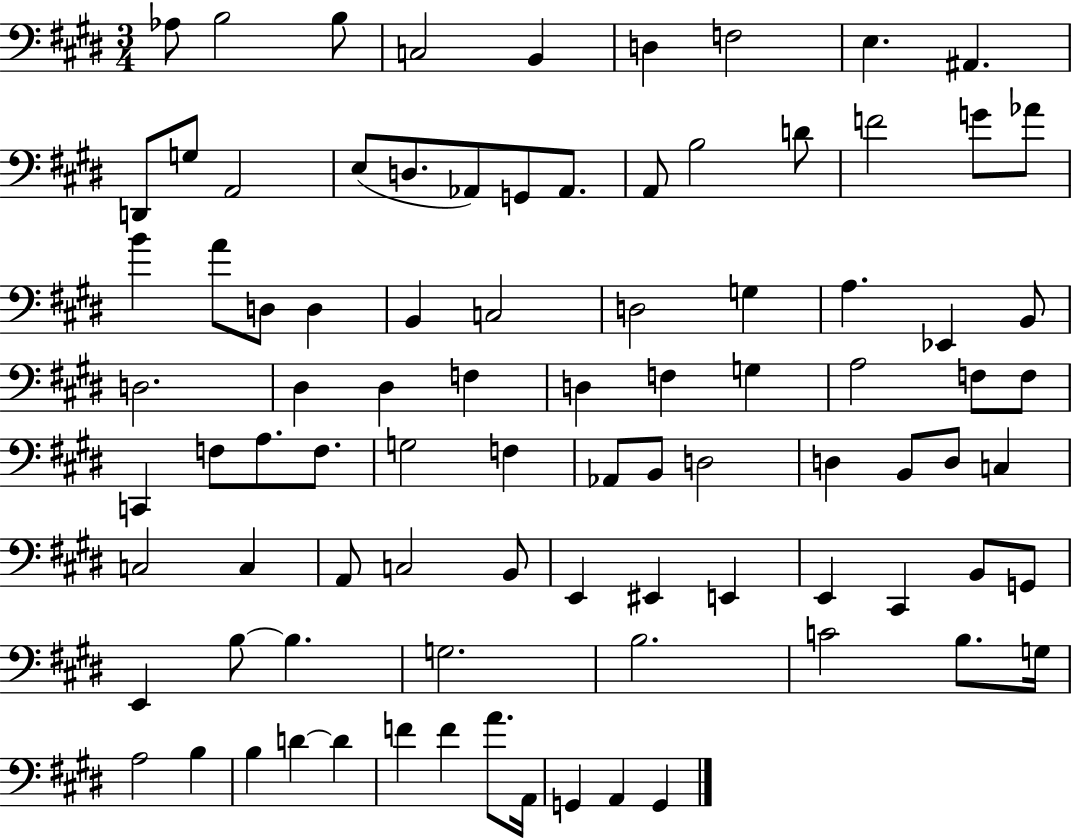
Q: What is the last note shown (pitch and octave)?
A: G2